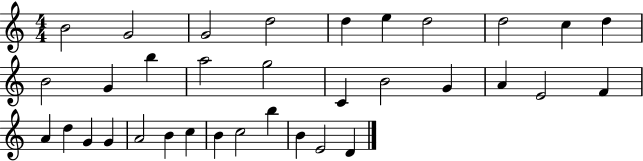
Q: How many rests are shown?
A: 0